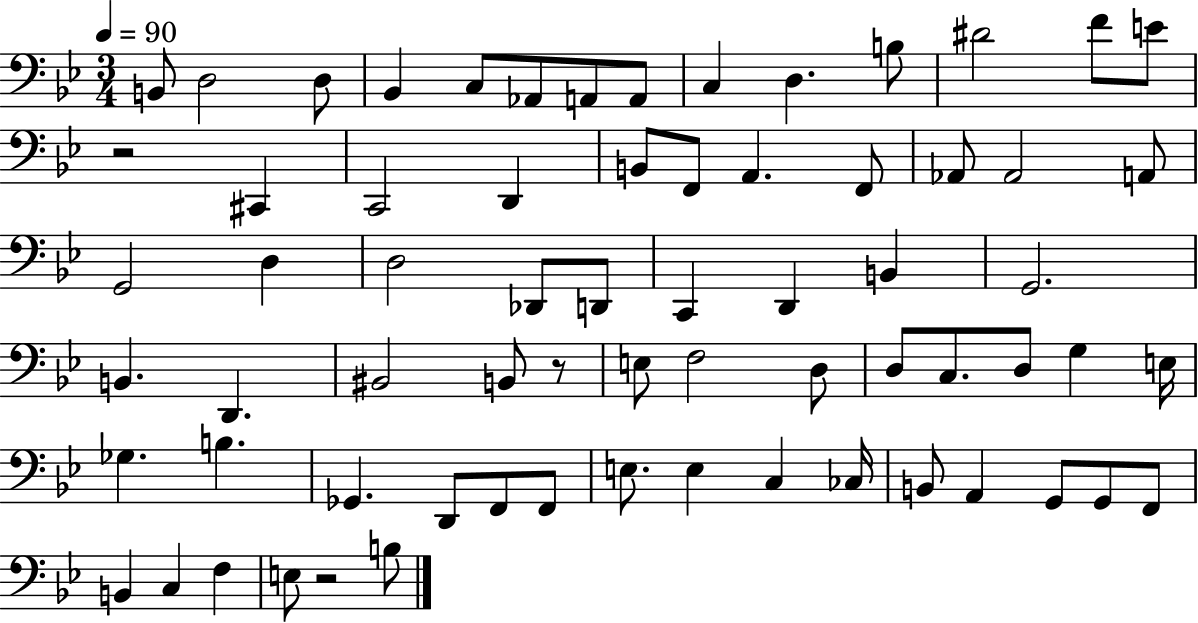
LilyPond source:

{
  \clef bass
  \numericTimeSignature
  \time 3/4
  \key bes \major
  \tempo 4 = 90
  b,8 d2 d8 | bes,4 c8 aes,8 a,8 a,8 | c4 d4. b8 | dis'2 f'8 e'8 | \break r2 cis,4 | c,2 d,4 | b,8 f,8 a,4. f,8 | aes,8 aes,2 a,8 | \break g,2 d4 | d2 des,8 d,8 | c,4 d,4 b,4 | g,2. | \break b,4. d,4. | bis,2 b,8 r8 | e8 f2 d8 | d8 c8. d8 g4 e16 | \break ges4. b4. | ges,4. d,8 f,8 f,8 | e8. e4 c4 ces16 | b,8 a,4 g,8 g,8 f,8 | \break b,4 c4 f4 | e8 r2 b8 | \bar "|."
}